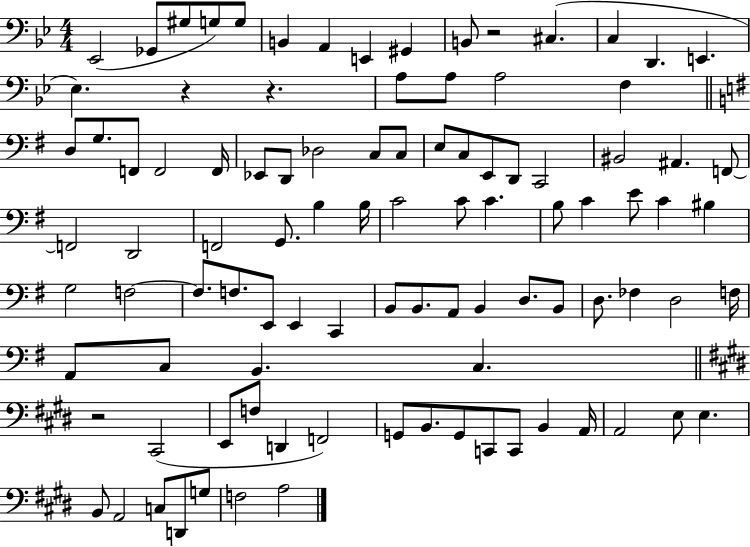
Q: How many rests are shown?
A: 4